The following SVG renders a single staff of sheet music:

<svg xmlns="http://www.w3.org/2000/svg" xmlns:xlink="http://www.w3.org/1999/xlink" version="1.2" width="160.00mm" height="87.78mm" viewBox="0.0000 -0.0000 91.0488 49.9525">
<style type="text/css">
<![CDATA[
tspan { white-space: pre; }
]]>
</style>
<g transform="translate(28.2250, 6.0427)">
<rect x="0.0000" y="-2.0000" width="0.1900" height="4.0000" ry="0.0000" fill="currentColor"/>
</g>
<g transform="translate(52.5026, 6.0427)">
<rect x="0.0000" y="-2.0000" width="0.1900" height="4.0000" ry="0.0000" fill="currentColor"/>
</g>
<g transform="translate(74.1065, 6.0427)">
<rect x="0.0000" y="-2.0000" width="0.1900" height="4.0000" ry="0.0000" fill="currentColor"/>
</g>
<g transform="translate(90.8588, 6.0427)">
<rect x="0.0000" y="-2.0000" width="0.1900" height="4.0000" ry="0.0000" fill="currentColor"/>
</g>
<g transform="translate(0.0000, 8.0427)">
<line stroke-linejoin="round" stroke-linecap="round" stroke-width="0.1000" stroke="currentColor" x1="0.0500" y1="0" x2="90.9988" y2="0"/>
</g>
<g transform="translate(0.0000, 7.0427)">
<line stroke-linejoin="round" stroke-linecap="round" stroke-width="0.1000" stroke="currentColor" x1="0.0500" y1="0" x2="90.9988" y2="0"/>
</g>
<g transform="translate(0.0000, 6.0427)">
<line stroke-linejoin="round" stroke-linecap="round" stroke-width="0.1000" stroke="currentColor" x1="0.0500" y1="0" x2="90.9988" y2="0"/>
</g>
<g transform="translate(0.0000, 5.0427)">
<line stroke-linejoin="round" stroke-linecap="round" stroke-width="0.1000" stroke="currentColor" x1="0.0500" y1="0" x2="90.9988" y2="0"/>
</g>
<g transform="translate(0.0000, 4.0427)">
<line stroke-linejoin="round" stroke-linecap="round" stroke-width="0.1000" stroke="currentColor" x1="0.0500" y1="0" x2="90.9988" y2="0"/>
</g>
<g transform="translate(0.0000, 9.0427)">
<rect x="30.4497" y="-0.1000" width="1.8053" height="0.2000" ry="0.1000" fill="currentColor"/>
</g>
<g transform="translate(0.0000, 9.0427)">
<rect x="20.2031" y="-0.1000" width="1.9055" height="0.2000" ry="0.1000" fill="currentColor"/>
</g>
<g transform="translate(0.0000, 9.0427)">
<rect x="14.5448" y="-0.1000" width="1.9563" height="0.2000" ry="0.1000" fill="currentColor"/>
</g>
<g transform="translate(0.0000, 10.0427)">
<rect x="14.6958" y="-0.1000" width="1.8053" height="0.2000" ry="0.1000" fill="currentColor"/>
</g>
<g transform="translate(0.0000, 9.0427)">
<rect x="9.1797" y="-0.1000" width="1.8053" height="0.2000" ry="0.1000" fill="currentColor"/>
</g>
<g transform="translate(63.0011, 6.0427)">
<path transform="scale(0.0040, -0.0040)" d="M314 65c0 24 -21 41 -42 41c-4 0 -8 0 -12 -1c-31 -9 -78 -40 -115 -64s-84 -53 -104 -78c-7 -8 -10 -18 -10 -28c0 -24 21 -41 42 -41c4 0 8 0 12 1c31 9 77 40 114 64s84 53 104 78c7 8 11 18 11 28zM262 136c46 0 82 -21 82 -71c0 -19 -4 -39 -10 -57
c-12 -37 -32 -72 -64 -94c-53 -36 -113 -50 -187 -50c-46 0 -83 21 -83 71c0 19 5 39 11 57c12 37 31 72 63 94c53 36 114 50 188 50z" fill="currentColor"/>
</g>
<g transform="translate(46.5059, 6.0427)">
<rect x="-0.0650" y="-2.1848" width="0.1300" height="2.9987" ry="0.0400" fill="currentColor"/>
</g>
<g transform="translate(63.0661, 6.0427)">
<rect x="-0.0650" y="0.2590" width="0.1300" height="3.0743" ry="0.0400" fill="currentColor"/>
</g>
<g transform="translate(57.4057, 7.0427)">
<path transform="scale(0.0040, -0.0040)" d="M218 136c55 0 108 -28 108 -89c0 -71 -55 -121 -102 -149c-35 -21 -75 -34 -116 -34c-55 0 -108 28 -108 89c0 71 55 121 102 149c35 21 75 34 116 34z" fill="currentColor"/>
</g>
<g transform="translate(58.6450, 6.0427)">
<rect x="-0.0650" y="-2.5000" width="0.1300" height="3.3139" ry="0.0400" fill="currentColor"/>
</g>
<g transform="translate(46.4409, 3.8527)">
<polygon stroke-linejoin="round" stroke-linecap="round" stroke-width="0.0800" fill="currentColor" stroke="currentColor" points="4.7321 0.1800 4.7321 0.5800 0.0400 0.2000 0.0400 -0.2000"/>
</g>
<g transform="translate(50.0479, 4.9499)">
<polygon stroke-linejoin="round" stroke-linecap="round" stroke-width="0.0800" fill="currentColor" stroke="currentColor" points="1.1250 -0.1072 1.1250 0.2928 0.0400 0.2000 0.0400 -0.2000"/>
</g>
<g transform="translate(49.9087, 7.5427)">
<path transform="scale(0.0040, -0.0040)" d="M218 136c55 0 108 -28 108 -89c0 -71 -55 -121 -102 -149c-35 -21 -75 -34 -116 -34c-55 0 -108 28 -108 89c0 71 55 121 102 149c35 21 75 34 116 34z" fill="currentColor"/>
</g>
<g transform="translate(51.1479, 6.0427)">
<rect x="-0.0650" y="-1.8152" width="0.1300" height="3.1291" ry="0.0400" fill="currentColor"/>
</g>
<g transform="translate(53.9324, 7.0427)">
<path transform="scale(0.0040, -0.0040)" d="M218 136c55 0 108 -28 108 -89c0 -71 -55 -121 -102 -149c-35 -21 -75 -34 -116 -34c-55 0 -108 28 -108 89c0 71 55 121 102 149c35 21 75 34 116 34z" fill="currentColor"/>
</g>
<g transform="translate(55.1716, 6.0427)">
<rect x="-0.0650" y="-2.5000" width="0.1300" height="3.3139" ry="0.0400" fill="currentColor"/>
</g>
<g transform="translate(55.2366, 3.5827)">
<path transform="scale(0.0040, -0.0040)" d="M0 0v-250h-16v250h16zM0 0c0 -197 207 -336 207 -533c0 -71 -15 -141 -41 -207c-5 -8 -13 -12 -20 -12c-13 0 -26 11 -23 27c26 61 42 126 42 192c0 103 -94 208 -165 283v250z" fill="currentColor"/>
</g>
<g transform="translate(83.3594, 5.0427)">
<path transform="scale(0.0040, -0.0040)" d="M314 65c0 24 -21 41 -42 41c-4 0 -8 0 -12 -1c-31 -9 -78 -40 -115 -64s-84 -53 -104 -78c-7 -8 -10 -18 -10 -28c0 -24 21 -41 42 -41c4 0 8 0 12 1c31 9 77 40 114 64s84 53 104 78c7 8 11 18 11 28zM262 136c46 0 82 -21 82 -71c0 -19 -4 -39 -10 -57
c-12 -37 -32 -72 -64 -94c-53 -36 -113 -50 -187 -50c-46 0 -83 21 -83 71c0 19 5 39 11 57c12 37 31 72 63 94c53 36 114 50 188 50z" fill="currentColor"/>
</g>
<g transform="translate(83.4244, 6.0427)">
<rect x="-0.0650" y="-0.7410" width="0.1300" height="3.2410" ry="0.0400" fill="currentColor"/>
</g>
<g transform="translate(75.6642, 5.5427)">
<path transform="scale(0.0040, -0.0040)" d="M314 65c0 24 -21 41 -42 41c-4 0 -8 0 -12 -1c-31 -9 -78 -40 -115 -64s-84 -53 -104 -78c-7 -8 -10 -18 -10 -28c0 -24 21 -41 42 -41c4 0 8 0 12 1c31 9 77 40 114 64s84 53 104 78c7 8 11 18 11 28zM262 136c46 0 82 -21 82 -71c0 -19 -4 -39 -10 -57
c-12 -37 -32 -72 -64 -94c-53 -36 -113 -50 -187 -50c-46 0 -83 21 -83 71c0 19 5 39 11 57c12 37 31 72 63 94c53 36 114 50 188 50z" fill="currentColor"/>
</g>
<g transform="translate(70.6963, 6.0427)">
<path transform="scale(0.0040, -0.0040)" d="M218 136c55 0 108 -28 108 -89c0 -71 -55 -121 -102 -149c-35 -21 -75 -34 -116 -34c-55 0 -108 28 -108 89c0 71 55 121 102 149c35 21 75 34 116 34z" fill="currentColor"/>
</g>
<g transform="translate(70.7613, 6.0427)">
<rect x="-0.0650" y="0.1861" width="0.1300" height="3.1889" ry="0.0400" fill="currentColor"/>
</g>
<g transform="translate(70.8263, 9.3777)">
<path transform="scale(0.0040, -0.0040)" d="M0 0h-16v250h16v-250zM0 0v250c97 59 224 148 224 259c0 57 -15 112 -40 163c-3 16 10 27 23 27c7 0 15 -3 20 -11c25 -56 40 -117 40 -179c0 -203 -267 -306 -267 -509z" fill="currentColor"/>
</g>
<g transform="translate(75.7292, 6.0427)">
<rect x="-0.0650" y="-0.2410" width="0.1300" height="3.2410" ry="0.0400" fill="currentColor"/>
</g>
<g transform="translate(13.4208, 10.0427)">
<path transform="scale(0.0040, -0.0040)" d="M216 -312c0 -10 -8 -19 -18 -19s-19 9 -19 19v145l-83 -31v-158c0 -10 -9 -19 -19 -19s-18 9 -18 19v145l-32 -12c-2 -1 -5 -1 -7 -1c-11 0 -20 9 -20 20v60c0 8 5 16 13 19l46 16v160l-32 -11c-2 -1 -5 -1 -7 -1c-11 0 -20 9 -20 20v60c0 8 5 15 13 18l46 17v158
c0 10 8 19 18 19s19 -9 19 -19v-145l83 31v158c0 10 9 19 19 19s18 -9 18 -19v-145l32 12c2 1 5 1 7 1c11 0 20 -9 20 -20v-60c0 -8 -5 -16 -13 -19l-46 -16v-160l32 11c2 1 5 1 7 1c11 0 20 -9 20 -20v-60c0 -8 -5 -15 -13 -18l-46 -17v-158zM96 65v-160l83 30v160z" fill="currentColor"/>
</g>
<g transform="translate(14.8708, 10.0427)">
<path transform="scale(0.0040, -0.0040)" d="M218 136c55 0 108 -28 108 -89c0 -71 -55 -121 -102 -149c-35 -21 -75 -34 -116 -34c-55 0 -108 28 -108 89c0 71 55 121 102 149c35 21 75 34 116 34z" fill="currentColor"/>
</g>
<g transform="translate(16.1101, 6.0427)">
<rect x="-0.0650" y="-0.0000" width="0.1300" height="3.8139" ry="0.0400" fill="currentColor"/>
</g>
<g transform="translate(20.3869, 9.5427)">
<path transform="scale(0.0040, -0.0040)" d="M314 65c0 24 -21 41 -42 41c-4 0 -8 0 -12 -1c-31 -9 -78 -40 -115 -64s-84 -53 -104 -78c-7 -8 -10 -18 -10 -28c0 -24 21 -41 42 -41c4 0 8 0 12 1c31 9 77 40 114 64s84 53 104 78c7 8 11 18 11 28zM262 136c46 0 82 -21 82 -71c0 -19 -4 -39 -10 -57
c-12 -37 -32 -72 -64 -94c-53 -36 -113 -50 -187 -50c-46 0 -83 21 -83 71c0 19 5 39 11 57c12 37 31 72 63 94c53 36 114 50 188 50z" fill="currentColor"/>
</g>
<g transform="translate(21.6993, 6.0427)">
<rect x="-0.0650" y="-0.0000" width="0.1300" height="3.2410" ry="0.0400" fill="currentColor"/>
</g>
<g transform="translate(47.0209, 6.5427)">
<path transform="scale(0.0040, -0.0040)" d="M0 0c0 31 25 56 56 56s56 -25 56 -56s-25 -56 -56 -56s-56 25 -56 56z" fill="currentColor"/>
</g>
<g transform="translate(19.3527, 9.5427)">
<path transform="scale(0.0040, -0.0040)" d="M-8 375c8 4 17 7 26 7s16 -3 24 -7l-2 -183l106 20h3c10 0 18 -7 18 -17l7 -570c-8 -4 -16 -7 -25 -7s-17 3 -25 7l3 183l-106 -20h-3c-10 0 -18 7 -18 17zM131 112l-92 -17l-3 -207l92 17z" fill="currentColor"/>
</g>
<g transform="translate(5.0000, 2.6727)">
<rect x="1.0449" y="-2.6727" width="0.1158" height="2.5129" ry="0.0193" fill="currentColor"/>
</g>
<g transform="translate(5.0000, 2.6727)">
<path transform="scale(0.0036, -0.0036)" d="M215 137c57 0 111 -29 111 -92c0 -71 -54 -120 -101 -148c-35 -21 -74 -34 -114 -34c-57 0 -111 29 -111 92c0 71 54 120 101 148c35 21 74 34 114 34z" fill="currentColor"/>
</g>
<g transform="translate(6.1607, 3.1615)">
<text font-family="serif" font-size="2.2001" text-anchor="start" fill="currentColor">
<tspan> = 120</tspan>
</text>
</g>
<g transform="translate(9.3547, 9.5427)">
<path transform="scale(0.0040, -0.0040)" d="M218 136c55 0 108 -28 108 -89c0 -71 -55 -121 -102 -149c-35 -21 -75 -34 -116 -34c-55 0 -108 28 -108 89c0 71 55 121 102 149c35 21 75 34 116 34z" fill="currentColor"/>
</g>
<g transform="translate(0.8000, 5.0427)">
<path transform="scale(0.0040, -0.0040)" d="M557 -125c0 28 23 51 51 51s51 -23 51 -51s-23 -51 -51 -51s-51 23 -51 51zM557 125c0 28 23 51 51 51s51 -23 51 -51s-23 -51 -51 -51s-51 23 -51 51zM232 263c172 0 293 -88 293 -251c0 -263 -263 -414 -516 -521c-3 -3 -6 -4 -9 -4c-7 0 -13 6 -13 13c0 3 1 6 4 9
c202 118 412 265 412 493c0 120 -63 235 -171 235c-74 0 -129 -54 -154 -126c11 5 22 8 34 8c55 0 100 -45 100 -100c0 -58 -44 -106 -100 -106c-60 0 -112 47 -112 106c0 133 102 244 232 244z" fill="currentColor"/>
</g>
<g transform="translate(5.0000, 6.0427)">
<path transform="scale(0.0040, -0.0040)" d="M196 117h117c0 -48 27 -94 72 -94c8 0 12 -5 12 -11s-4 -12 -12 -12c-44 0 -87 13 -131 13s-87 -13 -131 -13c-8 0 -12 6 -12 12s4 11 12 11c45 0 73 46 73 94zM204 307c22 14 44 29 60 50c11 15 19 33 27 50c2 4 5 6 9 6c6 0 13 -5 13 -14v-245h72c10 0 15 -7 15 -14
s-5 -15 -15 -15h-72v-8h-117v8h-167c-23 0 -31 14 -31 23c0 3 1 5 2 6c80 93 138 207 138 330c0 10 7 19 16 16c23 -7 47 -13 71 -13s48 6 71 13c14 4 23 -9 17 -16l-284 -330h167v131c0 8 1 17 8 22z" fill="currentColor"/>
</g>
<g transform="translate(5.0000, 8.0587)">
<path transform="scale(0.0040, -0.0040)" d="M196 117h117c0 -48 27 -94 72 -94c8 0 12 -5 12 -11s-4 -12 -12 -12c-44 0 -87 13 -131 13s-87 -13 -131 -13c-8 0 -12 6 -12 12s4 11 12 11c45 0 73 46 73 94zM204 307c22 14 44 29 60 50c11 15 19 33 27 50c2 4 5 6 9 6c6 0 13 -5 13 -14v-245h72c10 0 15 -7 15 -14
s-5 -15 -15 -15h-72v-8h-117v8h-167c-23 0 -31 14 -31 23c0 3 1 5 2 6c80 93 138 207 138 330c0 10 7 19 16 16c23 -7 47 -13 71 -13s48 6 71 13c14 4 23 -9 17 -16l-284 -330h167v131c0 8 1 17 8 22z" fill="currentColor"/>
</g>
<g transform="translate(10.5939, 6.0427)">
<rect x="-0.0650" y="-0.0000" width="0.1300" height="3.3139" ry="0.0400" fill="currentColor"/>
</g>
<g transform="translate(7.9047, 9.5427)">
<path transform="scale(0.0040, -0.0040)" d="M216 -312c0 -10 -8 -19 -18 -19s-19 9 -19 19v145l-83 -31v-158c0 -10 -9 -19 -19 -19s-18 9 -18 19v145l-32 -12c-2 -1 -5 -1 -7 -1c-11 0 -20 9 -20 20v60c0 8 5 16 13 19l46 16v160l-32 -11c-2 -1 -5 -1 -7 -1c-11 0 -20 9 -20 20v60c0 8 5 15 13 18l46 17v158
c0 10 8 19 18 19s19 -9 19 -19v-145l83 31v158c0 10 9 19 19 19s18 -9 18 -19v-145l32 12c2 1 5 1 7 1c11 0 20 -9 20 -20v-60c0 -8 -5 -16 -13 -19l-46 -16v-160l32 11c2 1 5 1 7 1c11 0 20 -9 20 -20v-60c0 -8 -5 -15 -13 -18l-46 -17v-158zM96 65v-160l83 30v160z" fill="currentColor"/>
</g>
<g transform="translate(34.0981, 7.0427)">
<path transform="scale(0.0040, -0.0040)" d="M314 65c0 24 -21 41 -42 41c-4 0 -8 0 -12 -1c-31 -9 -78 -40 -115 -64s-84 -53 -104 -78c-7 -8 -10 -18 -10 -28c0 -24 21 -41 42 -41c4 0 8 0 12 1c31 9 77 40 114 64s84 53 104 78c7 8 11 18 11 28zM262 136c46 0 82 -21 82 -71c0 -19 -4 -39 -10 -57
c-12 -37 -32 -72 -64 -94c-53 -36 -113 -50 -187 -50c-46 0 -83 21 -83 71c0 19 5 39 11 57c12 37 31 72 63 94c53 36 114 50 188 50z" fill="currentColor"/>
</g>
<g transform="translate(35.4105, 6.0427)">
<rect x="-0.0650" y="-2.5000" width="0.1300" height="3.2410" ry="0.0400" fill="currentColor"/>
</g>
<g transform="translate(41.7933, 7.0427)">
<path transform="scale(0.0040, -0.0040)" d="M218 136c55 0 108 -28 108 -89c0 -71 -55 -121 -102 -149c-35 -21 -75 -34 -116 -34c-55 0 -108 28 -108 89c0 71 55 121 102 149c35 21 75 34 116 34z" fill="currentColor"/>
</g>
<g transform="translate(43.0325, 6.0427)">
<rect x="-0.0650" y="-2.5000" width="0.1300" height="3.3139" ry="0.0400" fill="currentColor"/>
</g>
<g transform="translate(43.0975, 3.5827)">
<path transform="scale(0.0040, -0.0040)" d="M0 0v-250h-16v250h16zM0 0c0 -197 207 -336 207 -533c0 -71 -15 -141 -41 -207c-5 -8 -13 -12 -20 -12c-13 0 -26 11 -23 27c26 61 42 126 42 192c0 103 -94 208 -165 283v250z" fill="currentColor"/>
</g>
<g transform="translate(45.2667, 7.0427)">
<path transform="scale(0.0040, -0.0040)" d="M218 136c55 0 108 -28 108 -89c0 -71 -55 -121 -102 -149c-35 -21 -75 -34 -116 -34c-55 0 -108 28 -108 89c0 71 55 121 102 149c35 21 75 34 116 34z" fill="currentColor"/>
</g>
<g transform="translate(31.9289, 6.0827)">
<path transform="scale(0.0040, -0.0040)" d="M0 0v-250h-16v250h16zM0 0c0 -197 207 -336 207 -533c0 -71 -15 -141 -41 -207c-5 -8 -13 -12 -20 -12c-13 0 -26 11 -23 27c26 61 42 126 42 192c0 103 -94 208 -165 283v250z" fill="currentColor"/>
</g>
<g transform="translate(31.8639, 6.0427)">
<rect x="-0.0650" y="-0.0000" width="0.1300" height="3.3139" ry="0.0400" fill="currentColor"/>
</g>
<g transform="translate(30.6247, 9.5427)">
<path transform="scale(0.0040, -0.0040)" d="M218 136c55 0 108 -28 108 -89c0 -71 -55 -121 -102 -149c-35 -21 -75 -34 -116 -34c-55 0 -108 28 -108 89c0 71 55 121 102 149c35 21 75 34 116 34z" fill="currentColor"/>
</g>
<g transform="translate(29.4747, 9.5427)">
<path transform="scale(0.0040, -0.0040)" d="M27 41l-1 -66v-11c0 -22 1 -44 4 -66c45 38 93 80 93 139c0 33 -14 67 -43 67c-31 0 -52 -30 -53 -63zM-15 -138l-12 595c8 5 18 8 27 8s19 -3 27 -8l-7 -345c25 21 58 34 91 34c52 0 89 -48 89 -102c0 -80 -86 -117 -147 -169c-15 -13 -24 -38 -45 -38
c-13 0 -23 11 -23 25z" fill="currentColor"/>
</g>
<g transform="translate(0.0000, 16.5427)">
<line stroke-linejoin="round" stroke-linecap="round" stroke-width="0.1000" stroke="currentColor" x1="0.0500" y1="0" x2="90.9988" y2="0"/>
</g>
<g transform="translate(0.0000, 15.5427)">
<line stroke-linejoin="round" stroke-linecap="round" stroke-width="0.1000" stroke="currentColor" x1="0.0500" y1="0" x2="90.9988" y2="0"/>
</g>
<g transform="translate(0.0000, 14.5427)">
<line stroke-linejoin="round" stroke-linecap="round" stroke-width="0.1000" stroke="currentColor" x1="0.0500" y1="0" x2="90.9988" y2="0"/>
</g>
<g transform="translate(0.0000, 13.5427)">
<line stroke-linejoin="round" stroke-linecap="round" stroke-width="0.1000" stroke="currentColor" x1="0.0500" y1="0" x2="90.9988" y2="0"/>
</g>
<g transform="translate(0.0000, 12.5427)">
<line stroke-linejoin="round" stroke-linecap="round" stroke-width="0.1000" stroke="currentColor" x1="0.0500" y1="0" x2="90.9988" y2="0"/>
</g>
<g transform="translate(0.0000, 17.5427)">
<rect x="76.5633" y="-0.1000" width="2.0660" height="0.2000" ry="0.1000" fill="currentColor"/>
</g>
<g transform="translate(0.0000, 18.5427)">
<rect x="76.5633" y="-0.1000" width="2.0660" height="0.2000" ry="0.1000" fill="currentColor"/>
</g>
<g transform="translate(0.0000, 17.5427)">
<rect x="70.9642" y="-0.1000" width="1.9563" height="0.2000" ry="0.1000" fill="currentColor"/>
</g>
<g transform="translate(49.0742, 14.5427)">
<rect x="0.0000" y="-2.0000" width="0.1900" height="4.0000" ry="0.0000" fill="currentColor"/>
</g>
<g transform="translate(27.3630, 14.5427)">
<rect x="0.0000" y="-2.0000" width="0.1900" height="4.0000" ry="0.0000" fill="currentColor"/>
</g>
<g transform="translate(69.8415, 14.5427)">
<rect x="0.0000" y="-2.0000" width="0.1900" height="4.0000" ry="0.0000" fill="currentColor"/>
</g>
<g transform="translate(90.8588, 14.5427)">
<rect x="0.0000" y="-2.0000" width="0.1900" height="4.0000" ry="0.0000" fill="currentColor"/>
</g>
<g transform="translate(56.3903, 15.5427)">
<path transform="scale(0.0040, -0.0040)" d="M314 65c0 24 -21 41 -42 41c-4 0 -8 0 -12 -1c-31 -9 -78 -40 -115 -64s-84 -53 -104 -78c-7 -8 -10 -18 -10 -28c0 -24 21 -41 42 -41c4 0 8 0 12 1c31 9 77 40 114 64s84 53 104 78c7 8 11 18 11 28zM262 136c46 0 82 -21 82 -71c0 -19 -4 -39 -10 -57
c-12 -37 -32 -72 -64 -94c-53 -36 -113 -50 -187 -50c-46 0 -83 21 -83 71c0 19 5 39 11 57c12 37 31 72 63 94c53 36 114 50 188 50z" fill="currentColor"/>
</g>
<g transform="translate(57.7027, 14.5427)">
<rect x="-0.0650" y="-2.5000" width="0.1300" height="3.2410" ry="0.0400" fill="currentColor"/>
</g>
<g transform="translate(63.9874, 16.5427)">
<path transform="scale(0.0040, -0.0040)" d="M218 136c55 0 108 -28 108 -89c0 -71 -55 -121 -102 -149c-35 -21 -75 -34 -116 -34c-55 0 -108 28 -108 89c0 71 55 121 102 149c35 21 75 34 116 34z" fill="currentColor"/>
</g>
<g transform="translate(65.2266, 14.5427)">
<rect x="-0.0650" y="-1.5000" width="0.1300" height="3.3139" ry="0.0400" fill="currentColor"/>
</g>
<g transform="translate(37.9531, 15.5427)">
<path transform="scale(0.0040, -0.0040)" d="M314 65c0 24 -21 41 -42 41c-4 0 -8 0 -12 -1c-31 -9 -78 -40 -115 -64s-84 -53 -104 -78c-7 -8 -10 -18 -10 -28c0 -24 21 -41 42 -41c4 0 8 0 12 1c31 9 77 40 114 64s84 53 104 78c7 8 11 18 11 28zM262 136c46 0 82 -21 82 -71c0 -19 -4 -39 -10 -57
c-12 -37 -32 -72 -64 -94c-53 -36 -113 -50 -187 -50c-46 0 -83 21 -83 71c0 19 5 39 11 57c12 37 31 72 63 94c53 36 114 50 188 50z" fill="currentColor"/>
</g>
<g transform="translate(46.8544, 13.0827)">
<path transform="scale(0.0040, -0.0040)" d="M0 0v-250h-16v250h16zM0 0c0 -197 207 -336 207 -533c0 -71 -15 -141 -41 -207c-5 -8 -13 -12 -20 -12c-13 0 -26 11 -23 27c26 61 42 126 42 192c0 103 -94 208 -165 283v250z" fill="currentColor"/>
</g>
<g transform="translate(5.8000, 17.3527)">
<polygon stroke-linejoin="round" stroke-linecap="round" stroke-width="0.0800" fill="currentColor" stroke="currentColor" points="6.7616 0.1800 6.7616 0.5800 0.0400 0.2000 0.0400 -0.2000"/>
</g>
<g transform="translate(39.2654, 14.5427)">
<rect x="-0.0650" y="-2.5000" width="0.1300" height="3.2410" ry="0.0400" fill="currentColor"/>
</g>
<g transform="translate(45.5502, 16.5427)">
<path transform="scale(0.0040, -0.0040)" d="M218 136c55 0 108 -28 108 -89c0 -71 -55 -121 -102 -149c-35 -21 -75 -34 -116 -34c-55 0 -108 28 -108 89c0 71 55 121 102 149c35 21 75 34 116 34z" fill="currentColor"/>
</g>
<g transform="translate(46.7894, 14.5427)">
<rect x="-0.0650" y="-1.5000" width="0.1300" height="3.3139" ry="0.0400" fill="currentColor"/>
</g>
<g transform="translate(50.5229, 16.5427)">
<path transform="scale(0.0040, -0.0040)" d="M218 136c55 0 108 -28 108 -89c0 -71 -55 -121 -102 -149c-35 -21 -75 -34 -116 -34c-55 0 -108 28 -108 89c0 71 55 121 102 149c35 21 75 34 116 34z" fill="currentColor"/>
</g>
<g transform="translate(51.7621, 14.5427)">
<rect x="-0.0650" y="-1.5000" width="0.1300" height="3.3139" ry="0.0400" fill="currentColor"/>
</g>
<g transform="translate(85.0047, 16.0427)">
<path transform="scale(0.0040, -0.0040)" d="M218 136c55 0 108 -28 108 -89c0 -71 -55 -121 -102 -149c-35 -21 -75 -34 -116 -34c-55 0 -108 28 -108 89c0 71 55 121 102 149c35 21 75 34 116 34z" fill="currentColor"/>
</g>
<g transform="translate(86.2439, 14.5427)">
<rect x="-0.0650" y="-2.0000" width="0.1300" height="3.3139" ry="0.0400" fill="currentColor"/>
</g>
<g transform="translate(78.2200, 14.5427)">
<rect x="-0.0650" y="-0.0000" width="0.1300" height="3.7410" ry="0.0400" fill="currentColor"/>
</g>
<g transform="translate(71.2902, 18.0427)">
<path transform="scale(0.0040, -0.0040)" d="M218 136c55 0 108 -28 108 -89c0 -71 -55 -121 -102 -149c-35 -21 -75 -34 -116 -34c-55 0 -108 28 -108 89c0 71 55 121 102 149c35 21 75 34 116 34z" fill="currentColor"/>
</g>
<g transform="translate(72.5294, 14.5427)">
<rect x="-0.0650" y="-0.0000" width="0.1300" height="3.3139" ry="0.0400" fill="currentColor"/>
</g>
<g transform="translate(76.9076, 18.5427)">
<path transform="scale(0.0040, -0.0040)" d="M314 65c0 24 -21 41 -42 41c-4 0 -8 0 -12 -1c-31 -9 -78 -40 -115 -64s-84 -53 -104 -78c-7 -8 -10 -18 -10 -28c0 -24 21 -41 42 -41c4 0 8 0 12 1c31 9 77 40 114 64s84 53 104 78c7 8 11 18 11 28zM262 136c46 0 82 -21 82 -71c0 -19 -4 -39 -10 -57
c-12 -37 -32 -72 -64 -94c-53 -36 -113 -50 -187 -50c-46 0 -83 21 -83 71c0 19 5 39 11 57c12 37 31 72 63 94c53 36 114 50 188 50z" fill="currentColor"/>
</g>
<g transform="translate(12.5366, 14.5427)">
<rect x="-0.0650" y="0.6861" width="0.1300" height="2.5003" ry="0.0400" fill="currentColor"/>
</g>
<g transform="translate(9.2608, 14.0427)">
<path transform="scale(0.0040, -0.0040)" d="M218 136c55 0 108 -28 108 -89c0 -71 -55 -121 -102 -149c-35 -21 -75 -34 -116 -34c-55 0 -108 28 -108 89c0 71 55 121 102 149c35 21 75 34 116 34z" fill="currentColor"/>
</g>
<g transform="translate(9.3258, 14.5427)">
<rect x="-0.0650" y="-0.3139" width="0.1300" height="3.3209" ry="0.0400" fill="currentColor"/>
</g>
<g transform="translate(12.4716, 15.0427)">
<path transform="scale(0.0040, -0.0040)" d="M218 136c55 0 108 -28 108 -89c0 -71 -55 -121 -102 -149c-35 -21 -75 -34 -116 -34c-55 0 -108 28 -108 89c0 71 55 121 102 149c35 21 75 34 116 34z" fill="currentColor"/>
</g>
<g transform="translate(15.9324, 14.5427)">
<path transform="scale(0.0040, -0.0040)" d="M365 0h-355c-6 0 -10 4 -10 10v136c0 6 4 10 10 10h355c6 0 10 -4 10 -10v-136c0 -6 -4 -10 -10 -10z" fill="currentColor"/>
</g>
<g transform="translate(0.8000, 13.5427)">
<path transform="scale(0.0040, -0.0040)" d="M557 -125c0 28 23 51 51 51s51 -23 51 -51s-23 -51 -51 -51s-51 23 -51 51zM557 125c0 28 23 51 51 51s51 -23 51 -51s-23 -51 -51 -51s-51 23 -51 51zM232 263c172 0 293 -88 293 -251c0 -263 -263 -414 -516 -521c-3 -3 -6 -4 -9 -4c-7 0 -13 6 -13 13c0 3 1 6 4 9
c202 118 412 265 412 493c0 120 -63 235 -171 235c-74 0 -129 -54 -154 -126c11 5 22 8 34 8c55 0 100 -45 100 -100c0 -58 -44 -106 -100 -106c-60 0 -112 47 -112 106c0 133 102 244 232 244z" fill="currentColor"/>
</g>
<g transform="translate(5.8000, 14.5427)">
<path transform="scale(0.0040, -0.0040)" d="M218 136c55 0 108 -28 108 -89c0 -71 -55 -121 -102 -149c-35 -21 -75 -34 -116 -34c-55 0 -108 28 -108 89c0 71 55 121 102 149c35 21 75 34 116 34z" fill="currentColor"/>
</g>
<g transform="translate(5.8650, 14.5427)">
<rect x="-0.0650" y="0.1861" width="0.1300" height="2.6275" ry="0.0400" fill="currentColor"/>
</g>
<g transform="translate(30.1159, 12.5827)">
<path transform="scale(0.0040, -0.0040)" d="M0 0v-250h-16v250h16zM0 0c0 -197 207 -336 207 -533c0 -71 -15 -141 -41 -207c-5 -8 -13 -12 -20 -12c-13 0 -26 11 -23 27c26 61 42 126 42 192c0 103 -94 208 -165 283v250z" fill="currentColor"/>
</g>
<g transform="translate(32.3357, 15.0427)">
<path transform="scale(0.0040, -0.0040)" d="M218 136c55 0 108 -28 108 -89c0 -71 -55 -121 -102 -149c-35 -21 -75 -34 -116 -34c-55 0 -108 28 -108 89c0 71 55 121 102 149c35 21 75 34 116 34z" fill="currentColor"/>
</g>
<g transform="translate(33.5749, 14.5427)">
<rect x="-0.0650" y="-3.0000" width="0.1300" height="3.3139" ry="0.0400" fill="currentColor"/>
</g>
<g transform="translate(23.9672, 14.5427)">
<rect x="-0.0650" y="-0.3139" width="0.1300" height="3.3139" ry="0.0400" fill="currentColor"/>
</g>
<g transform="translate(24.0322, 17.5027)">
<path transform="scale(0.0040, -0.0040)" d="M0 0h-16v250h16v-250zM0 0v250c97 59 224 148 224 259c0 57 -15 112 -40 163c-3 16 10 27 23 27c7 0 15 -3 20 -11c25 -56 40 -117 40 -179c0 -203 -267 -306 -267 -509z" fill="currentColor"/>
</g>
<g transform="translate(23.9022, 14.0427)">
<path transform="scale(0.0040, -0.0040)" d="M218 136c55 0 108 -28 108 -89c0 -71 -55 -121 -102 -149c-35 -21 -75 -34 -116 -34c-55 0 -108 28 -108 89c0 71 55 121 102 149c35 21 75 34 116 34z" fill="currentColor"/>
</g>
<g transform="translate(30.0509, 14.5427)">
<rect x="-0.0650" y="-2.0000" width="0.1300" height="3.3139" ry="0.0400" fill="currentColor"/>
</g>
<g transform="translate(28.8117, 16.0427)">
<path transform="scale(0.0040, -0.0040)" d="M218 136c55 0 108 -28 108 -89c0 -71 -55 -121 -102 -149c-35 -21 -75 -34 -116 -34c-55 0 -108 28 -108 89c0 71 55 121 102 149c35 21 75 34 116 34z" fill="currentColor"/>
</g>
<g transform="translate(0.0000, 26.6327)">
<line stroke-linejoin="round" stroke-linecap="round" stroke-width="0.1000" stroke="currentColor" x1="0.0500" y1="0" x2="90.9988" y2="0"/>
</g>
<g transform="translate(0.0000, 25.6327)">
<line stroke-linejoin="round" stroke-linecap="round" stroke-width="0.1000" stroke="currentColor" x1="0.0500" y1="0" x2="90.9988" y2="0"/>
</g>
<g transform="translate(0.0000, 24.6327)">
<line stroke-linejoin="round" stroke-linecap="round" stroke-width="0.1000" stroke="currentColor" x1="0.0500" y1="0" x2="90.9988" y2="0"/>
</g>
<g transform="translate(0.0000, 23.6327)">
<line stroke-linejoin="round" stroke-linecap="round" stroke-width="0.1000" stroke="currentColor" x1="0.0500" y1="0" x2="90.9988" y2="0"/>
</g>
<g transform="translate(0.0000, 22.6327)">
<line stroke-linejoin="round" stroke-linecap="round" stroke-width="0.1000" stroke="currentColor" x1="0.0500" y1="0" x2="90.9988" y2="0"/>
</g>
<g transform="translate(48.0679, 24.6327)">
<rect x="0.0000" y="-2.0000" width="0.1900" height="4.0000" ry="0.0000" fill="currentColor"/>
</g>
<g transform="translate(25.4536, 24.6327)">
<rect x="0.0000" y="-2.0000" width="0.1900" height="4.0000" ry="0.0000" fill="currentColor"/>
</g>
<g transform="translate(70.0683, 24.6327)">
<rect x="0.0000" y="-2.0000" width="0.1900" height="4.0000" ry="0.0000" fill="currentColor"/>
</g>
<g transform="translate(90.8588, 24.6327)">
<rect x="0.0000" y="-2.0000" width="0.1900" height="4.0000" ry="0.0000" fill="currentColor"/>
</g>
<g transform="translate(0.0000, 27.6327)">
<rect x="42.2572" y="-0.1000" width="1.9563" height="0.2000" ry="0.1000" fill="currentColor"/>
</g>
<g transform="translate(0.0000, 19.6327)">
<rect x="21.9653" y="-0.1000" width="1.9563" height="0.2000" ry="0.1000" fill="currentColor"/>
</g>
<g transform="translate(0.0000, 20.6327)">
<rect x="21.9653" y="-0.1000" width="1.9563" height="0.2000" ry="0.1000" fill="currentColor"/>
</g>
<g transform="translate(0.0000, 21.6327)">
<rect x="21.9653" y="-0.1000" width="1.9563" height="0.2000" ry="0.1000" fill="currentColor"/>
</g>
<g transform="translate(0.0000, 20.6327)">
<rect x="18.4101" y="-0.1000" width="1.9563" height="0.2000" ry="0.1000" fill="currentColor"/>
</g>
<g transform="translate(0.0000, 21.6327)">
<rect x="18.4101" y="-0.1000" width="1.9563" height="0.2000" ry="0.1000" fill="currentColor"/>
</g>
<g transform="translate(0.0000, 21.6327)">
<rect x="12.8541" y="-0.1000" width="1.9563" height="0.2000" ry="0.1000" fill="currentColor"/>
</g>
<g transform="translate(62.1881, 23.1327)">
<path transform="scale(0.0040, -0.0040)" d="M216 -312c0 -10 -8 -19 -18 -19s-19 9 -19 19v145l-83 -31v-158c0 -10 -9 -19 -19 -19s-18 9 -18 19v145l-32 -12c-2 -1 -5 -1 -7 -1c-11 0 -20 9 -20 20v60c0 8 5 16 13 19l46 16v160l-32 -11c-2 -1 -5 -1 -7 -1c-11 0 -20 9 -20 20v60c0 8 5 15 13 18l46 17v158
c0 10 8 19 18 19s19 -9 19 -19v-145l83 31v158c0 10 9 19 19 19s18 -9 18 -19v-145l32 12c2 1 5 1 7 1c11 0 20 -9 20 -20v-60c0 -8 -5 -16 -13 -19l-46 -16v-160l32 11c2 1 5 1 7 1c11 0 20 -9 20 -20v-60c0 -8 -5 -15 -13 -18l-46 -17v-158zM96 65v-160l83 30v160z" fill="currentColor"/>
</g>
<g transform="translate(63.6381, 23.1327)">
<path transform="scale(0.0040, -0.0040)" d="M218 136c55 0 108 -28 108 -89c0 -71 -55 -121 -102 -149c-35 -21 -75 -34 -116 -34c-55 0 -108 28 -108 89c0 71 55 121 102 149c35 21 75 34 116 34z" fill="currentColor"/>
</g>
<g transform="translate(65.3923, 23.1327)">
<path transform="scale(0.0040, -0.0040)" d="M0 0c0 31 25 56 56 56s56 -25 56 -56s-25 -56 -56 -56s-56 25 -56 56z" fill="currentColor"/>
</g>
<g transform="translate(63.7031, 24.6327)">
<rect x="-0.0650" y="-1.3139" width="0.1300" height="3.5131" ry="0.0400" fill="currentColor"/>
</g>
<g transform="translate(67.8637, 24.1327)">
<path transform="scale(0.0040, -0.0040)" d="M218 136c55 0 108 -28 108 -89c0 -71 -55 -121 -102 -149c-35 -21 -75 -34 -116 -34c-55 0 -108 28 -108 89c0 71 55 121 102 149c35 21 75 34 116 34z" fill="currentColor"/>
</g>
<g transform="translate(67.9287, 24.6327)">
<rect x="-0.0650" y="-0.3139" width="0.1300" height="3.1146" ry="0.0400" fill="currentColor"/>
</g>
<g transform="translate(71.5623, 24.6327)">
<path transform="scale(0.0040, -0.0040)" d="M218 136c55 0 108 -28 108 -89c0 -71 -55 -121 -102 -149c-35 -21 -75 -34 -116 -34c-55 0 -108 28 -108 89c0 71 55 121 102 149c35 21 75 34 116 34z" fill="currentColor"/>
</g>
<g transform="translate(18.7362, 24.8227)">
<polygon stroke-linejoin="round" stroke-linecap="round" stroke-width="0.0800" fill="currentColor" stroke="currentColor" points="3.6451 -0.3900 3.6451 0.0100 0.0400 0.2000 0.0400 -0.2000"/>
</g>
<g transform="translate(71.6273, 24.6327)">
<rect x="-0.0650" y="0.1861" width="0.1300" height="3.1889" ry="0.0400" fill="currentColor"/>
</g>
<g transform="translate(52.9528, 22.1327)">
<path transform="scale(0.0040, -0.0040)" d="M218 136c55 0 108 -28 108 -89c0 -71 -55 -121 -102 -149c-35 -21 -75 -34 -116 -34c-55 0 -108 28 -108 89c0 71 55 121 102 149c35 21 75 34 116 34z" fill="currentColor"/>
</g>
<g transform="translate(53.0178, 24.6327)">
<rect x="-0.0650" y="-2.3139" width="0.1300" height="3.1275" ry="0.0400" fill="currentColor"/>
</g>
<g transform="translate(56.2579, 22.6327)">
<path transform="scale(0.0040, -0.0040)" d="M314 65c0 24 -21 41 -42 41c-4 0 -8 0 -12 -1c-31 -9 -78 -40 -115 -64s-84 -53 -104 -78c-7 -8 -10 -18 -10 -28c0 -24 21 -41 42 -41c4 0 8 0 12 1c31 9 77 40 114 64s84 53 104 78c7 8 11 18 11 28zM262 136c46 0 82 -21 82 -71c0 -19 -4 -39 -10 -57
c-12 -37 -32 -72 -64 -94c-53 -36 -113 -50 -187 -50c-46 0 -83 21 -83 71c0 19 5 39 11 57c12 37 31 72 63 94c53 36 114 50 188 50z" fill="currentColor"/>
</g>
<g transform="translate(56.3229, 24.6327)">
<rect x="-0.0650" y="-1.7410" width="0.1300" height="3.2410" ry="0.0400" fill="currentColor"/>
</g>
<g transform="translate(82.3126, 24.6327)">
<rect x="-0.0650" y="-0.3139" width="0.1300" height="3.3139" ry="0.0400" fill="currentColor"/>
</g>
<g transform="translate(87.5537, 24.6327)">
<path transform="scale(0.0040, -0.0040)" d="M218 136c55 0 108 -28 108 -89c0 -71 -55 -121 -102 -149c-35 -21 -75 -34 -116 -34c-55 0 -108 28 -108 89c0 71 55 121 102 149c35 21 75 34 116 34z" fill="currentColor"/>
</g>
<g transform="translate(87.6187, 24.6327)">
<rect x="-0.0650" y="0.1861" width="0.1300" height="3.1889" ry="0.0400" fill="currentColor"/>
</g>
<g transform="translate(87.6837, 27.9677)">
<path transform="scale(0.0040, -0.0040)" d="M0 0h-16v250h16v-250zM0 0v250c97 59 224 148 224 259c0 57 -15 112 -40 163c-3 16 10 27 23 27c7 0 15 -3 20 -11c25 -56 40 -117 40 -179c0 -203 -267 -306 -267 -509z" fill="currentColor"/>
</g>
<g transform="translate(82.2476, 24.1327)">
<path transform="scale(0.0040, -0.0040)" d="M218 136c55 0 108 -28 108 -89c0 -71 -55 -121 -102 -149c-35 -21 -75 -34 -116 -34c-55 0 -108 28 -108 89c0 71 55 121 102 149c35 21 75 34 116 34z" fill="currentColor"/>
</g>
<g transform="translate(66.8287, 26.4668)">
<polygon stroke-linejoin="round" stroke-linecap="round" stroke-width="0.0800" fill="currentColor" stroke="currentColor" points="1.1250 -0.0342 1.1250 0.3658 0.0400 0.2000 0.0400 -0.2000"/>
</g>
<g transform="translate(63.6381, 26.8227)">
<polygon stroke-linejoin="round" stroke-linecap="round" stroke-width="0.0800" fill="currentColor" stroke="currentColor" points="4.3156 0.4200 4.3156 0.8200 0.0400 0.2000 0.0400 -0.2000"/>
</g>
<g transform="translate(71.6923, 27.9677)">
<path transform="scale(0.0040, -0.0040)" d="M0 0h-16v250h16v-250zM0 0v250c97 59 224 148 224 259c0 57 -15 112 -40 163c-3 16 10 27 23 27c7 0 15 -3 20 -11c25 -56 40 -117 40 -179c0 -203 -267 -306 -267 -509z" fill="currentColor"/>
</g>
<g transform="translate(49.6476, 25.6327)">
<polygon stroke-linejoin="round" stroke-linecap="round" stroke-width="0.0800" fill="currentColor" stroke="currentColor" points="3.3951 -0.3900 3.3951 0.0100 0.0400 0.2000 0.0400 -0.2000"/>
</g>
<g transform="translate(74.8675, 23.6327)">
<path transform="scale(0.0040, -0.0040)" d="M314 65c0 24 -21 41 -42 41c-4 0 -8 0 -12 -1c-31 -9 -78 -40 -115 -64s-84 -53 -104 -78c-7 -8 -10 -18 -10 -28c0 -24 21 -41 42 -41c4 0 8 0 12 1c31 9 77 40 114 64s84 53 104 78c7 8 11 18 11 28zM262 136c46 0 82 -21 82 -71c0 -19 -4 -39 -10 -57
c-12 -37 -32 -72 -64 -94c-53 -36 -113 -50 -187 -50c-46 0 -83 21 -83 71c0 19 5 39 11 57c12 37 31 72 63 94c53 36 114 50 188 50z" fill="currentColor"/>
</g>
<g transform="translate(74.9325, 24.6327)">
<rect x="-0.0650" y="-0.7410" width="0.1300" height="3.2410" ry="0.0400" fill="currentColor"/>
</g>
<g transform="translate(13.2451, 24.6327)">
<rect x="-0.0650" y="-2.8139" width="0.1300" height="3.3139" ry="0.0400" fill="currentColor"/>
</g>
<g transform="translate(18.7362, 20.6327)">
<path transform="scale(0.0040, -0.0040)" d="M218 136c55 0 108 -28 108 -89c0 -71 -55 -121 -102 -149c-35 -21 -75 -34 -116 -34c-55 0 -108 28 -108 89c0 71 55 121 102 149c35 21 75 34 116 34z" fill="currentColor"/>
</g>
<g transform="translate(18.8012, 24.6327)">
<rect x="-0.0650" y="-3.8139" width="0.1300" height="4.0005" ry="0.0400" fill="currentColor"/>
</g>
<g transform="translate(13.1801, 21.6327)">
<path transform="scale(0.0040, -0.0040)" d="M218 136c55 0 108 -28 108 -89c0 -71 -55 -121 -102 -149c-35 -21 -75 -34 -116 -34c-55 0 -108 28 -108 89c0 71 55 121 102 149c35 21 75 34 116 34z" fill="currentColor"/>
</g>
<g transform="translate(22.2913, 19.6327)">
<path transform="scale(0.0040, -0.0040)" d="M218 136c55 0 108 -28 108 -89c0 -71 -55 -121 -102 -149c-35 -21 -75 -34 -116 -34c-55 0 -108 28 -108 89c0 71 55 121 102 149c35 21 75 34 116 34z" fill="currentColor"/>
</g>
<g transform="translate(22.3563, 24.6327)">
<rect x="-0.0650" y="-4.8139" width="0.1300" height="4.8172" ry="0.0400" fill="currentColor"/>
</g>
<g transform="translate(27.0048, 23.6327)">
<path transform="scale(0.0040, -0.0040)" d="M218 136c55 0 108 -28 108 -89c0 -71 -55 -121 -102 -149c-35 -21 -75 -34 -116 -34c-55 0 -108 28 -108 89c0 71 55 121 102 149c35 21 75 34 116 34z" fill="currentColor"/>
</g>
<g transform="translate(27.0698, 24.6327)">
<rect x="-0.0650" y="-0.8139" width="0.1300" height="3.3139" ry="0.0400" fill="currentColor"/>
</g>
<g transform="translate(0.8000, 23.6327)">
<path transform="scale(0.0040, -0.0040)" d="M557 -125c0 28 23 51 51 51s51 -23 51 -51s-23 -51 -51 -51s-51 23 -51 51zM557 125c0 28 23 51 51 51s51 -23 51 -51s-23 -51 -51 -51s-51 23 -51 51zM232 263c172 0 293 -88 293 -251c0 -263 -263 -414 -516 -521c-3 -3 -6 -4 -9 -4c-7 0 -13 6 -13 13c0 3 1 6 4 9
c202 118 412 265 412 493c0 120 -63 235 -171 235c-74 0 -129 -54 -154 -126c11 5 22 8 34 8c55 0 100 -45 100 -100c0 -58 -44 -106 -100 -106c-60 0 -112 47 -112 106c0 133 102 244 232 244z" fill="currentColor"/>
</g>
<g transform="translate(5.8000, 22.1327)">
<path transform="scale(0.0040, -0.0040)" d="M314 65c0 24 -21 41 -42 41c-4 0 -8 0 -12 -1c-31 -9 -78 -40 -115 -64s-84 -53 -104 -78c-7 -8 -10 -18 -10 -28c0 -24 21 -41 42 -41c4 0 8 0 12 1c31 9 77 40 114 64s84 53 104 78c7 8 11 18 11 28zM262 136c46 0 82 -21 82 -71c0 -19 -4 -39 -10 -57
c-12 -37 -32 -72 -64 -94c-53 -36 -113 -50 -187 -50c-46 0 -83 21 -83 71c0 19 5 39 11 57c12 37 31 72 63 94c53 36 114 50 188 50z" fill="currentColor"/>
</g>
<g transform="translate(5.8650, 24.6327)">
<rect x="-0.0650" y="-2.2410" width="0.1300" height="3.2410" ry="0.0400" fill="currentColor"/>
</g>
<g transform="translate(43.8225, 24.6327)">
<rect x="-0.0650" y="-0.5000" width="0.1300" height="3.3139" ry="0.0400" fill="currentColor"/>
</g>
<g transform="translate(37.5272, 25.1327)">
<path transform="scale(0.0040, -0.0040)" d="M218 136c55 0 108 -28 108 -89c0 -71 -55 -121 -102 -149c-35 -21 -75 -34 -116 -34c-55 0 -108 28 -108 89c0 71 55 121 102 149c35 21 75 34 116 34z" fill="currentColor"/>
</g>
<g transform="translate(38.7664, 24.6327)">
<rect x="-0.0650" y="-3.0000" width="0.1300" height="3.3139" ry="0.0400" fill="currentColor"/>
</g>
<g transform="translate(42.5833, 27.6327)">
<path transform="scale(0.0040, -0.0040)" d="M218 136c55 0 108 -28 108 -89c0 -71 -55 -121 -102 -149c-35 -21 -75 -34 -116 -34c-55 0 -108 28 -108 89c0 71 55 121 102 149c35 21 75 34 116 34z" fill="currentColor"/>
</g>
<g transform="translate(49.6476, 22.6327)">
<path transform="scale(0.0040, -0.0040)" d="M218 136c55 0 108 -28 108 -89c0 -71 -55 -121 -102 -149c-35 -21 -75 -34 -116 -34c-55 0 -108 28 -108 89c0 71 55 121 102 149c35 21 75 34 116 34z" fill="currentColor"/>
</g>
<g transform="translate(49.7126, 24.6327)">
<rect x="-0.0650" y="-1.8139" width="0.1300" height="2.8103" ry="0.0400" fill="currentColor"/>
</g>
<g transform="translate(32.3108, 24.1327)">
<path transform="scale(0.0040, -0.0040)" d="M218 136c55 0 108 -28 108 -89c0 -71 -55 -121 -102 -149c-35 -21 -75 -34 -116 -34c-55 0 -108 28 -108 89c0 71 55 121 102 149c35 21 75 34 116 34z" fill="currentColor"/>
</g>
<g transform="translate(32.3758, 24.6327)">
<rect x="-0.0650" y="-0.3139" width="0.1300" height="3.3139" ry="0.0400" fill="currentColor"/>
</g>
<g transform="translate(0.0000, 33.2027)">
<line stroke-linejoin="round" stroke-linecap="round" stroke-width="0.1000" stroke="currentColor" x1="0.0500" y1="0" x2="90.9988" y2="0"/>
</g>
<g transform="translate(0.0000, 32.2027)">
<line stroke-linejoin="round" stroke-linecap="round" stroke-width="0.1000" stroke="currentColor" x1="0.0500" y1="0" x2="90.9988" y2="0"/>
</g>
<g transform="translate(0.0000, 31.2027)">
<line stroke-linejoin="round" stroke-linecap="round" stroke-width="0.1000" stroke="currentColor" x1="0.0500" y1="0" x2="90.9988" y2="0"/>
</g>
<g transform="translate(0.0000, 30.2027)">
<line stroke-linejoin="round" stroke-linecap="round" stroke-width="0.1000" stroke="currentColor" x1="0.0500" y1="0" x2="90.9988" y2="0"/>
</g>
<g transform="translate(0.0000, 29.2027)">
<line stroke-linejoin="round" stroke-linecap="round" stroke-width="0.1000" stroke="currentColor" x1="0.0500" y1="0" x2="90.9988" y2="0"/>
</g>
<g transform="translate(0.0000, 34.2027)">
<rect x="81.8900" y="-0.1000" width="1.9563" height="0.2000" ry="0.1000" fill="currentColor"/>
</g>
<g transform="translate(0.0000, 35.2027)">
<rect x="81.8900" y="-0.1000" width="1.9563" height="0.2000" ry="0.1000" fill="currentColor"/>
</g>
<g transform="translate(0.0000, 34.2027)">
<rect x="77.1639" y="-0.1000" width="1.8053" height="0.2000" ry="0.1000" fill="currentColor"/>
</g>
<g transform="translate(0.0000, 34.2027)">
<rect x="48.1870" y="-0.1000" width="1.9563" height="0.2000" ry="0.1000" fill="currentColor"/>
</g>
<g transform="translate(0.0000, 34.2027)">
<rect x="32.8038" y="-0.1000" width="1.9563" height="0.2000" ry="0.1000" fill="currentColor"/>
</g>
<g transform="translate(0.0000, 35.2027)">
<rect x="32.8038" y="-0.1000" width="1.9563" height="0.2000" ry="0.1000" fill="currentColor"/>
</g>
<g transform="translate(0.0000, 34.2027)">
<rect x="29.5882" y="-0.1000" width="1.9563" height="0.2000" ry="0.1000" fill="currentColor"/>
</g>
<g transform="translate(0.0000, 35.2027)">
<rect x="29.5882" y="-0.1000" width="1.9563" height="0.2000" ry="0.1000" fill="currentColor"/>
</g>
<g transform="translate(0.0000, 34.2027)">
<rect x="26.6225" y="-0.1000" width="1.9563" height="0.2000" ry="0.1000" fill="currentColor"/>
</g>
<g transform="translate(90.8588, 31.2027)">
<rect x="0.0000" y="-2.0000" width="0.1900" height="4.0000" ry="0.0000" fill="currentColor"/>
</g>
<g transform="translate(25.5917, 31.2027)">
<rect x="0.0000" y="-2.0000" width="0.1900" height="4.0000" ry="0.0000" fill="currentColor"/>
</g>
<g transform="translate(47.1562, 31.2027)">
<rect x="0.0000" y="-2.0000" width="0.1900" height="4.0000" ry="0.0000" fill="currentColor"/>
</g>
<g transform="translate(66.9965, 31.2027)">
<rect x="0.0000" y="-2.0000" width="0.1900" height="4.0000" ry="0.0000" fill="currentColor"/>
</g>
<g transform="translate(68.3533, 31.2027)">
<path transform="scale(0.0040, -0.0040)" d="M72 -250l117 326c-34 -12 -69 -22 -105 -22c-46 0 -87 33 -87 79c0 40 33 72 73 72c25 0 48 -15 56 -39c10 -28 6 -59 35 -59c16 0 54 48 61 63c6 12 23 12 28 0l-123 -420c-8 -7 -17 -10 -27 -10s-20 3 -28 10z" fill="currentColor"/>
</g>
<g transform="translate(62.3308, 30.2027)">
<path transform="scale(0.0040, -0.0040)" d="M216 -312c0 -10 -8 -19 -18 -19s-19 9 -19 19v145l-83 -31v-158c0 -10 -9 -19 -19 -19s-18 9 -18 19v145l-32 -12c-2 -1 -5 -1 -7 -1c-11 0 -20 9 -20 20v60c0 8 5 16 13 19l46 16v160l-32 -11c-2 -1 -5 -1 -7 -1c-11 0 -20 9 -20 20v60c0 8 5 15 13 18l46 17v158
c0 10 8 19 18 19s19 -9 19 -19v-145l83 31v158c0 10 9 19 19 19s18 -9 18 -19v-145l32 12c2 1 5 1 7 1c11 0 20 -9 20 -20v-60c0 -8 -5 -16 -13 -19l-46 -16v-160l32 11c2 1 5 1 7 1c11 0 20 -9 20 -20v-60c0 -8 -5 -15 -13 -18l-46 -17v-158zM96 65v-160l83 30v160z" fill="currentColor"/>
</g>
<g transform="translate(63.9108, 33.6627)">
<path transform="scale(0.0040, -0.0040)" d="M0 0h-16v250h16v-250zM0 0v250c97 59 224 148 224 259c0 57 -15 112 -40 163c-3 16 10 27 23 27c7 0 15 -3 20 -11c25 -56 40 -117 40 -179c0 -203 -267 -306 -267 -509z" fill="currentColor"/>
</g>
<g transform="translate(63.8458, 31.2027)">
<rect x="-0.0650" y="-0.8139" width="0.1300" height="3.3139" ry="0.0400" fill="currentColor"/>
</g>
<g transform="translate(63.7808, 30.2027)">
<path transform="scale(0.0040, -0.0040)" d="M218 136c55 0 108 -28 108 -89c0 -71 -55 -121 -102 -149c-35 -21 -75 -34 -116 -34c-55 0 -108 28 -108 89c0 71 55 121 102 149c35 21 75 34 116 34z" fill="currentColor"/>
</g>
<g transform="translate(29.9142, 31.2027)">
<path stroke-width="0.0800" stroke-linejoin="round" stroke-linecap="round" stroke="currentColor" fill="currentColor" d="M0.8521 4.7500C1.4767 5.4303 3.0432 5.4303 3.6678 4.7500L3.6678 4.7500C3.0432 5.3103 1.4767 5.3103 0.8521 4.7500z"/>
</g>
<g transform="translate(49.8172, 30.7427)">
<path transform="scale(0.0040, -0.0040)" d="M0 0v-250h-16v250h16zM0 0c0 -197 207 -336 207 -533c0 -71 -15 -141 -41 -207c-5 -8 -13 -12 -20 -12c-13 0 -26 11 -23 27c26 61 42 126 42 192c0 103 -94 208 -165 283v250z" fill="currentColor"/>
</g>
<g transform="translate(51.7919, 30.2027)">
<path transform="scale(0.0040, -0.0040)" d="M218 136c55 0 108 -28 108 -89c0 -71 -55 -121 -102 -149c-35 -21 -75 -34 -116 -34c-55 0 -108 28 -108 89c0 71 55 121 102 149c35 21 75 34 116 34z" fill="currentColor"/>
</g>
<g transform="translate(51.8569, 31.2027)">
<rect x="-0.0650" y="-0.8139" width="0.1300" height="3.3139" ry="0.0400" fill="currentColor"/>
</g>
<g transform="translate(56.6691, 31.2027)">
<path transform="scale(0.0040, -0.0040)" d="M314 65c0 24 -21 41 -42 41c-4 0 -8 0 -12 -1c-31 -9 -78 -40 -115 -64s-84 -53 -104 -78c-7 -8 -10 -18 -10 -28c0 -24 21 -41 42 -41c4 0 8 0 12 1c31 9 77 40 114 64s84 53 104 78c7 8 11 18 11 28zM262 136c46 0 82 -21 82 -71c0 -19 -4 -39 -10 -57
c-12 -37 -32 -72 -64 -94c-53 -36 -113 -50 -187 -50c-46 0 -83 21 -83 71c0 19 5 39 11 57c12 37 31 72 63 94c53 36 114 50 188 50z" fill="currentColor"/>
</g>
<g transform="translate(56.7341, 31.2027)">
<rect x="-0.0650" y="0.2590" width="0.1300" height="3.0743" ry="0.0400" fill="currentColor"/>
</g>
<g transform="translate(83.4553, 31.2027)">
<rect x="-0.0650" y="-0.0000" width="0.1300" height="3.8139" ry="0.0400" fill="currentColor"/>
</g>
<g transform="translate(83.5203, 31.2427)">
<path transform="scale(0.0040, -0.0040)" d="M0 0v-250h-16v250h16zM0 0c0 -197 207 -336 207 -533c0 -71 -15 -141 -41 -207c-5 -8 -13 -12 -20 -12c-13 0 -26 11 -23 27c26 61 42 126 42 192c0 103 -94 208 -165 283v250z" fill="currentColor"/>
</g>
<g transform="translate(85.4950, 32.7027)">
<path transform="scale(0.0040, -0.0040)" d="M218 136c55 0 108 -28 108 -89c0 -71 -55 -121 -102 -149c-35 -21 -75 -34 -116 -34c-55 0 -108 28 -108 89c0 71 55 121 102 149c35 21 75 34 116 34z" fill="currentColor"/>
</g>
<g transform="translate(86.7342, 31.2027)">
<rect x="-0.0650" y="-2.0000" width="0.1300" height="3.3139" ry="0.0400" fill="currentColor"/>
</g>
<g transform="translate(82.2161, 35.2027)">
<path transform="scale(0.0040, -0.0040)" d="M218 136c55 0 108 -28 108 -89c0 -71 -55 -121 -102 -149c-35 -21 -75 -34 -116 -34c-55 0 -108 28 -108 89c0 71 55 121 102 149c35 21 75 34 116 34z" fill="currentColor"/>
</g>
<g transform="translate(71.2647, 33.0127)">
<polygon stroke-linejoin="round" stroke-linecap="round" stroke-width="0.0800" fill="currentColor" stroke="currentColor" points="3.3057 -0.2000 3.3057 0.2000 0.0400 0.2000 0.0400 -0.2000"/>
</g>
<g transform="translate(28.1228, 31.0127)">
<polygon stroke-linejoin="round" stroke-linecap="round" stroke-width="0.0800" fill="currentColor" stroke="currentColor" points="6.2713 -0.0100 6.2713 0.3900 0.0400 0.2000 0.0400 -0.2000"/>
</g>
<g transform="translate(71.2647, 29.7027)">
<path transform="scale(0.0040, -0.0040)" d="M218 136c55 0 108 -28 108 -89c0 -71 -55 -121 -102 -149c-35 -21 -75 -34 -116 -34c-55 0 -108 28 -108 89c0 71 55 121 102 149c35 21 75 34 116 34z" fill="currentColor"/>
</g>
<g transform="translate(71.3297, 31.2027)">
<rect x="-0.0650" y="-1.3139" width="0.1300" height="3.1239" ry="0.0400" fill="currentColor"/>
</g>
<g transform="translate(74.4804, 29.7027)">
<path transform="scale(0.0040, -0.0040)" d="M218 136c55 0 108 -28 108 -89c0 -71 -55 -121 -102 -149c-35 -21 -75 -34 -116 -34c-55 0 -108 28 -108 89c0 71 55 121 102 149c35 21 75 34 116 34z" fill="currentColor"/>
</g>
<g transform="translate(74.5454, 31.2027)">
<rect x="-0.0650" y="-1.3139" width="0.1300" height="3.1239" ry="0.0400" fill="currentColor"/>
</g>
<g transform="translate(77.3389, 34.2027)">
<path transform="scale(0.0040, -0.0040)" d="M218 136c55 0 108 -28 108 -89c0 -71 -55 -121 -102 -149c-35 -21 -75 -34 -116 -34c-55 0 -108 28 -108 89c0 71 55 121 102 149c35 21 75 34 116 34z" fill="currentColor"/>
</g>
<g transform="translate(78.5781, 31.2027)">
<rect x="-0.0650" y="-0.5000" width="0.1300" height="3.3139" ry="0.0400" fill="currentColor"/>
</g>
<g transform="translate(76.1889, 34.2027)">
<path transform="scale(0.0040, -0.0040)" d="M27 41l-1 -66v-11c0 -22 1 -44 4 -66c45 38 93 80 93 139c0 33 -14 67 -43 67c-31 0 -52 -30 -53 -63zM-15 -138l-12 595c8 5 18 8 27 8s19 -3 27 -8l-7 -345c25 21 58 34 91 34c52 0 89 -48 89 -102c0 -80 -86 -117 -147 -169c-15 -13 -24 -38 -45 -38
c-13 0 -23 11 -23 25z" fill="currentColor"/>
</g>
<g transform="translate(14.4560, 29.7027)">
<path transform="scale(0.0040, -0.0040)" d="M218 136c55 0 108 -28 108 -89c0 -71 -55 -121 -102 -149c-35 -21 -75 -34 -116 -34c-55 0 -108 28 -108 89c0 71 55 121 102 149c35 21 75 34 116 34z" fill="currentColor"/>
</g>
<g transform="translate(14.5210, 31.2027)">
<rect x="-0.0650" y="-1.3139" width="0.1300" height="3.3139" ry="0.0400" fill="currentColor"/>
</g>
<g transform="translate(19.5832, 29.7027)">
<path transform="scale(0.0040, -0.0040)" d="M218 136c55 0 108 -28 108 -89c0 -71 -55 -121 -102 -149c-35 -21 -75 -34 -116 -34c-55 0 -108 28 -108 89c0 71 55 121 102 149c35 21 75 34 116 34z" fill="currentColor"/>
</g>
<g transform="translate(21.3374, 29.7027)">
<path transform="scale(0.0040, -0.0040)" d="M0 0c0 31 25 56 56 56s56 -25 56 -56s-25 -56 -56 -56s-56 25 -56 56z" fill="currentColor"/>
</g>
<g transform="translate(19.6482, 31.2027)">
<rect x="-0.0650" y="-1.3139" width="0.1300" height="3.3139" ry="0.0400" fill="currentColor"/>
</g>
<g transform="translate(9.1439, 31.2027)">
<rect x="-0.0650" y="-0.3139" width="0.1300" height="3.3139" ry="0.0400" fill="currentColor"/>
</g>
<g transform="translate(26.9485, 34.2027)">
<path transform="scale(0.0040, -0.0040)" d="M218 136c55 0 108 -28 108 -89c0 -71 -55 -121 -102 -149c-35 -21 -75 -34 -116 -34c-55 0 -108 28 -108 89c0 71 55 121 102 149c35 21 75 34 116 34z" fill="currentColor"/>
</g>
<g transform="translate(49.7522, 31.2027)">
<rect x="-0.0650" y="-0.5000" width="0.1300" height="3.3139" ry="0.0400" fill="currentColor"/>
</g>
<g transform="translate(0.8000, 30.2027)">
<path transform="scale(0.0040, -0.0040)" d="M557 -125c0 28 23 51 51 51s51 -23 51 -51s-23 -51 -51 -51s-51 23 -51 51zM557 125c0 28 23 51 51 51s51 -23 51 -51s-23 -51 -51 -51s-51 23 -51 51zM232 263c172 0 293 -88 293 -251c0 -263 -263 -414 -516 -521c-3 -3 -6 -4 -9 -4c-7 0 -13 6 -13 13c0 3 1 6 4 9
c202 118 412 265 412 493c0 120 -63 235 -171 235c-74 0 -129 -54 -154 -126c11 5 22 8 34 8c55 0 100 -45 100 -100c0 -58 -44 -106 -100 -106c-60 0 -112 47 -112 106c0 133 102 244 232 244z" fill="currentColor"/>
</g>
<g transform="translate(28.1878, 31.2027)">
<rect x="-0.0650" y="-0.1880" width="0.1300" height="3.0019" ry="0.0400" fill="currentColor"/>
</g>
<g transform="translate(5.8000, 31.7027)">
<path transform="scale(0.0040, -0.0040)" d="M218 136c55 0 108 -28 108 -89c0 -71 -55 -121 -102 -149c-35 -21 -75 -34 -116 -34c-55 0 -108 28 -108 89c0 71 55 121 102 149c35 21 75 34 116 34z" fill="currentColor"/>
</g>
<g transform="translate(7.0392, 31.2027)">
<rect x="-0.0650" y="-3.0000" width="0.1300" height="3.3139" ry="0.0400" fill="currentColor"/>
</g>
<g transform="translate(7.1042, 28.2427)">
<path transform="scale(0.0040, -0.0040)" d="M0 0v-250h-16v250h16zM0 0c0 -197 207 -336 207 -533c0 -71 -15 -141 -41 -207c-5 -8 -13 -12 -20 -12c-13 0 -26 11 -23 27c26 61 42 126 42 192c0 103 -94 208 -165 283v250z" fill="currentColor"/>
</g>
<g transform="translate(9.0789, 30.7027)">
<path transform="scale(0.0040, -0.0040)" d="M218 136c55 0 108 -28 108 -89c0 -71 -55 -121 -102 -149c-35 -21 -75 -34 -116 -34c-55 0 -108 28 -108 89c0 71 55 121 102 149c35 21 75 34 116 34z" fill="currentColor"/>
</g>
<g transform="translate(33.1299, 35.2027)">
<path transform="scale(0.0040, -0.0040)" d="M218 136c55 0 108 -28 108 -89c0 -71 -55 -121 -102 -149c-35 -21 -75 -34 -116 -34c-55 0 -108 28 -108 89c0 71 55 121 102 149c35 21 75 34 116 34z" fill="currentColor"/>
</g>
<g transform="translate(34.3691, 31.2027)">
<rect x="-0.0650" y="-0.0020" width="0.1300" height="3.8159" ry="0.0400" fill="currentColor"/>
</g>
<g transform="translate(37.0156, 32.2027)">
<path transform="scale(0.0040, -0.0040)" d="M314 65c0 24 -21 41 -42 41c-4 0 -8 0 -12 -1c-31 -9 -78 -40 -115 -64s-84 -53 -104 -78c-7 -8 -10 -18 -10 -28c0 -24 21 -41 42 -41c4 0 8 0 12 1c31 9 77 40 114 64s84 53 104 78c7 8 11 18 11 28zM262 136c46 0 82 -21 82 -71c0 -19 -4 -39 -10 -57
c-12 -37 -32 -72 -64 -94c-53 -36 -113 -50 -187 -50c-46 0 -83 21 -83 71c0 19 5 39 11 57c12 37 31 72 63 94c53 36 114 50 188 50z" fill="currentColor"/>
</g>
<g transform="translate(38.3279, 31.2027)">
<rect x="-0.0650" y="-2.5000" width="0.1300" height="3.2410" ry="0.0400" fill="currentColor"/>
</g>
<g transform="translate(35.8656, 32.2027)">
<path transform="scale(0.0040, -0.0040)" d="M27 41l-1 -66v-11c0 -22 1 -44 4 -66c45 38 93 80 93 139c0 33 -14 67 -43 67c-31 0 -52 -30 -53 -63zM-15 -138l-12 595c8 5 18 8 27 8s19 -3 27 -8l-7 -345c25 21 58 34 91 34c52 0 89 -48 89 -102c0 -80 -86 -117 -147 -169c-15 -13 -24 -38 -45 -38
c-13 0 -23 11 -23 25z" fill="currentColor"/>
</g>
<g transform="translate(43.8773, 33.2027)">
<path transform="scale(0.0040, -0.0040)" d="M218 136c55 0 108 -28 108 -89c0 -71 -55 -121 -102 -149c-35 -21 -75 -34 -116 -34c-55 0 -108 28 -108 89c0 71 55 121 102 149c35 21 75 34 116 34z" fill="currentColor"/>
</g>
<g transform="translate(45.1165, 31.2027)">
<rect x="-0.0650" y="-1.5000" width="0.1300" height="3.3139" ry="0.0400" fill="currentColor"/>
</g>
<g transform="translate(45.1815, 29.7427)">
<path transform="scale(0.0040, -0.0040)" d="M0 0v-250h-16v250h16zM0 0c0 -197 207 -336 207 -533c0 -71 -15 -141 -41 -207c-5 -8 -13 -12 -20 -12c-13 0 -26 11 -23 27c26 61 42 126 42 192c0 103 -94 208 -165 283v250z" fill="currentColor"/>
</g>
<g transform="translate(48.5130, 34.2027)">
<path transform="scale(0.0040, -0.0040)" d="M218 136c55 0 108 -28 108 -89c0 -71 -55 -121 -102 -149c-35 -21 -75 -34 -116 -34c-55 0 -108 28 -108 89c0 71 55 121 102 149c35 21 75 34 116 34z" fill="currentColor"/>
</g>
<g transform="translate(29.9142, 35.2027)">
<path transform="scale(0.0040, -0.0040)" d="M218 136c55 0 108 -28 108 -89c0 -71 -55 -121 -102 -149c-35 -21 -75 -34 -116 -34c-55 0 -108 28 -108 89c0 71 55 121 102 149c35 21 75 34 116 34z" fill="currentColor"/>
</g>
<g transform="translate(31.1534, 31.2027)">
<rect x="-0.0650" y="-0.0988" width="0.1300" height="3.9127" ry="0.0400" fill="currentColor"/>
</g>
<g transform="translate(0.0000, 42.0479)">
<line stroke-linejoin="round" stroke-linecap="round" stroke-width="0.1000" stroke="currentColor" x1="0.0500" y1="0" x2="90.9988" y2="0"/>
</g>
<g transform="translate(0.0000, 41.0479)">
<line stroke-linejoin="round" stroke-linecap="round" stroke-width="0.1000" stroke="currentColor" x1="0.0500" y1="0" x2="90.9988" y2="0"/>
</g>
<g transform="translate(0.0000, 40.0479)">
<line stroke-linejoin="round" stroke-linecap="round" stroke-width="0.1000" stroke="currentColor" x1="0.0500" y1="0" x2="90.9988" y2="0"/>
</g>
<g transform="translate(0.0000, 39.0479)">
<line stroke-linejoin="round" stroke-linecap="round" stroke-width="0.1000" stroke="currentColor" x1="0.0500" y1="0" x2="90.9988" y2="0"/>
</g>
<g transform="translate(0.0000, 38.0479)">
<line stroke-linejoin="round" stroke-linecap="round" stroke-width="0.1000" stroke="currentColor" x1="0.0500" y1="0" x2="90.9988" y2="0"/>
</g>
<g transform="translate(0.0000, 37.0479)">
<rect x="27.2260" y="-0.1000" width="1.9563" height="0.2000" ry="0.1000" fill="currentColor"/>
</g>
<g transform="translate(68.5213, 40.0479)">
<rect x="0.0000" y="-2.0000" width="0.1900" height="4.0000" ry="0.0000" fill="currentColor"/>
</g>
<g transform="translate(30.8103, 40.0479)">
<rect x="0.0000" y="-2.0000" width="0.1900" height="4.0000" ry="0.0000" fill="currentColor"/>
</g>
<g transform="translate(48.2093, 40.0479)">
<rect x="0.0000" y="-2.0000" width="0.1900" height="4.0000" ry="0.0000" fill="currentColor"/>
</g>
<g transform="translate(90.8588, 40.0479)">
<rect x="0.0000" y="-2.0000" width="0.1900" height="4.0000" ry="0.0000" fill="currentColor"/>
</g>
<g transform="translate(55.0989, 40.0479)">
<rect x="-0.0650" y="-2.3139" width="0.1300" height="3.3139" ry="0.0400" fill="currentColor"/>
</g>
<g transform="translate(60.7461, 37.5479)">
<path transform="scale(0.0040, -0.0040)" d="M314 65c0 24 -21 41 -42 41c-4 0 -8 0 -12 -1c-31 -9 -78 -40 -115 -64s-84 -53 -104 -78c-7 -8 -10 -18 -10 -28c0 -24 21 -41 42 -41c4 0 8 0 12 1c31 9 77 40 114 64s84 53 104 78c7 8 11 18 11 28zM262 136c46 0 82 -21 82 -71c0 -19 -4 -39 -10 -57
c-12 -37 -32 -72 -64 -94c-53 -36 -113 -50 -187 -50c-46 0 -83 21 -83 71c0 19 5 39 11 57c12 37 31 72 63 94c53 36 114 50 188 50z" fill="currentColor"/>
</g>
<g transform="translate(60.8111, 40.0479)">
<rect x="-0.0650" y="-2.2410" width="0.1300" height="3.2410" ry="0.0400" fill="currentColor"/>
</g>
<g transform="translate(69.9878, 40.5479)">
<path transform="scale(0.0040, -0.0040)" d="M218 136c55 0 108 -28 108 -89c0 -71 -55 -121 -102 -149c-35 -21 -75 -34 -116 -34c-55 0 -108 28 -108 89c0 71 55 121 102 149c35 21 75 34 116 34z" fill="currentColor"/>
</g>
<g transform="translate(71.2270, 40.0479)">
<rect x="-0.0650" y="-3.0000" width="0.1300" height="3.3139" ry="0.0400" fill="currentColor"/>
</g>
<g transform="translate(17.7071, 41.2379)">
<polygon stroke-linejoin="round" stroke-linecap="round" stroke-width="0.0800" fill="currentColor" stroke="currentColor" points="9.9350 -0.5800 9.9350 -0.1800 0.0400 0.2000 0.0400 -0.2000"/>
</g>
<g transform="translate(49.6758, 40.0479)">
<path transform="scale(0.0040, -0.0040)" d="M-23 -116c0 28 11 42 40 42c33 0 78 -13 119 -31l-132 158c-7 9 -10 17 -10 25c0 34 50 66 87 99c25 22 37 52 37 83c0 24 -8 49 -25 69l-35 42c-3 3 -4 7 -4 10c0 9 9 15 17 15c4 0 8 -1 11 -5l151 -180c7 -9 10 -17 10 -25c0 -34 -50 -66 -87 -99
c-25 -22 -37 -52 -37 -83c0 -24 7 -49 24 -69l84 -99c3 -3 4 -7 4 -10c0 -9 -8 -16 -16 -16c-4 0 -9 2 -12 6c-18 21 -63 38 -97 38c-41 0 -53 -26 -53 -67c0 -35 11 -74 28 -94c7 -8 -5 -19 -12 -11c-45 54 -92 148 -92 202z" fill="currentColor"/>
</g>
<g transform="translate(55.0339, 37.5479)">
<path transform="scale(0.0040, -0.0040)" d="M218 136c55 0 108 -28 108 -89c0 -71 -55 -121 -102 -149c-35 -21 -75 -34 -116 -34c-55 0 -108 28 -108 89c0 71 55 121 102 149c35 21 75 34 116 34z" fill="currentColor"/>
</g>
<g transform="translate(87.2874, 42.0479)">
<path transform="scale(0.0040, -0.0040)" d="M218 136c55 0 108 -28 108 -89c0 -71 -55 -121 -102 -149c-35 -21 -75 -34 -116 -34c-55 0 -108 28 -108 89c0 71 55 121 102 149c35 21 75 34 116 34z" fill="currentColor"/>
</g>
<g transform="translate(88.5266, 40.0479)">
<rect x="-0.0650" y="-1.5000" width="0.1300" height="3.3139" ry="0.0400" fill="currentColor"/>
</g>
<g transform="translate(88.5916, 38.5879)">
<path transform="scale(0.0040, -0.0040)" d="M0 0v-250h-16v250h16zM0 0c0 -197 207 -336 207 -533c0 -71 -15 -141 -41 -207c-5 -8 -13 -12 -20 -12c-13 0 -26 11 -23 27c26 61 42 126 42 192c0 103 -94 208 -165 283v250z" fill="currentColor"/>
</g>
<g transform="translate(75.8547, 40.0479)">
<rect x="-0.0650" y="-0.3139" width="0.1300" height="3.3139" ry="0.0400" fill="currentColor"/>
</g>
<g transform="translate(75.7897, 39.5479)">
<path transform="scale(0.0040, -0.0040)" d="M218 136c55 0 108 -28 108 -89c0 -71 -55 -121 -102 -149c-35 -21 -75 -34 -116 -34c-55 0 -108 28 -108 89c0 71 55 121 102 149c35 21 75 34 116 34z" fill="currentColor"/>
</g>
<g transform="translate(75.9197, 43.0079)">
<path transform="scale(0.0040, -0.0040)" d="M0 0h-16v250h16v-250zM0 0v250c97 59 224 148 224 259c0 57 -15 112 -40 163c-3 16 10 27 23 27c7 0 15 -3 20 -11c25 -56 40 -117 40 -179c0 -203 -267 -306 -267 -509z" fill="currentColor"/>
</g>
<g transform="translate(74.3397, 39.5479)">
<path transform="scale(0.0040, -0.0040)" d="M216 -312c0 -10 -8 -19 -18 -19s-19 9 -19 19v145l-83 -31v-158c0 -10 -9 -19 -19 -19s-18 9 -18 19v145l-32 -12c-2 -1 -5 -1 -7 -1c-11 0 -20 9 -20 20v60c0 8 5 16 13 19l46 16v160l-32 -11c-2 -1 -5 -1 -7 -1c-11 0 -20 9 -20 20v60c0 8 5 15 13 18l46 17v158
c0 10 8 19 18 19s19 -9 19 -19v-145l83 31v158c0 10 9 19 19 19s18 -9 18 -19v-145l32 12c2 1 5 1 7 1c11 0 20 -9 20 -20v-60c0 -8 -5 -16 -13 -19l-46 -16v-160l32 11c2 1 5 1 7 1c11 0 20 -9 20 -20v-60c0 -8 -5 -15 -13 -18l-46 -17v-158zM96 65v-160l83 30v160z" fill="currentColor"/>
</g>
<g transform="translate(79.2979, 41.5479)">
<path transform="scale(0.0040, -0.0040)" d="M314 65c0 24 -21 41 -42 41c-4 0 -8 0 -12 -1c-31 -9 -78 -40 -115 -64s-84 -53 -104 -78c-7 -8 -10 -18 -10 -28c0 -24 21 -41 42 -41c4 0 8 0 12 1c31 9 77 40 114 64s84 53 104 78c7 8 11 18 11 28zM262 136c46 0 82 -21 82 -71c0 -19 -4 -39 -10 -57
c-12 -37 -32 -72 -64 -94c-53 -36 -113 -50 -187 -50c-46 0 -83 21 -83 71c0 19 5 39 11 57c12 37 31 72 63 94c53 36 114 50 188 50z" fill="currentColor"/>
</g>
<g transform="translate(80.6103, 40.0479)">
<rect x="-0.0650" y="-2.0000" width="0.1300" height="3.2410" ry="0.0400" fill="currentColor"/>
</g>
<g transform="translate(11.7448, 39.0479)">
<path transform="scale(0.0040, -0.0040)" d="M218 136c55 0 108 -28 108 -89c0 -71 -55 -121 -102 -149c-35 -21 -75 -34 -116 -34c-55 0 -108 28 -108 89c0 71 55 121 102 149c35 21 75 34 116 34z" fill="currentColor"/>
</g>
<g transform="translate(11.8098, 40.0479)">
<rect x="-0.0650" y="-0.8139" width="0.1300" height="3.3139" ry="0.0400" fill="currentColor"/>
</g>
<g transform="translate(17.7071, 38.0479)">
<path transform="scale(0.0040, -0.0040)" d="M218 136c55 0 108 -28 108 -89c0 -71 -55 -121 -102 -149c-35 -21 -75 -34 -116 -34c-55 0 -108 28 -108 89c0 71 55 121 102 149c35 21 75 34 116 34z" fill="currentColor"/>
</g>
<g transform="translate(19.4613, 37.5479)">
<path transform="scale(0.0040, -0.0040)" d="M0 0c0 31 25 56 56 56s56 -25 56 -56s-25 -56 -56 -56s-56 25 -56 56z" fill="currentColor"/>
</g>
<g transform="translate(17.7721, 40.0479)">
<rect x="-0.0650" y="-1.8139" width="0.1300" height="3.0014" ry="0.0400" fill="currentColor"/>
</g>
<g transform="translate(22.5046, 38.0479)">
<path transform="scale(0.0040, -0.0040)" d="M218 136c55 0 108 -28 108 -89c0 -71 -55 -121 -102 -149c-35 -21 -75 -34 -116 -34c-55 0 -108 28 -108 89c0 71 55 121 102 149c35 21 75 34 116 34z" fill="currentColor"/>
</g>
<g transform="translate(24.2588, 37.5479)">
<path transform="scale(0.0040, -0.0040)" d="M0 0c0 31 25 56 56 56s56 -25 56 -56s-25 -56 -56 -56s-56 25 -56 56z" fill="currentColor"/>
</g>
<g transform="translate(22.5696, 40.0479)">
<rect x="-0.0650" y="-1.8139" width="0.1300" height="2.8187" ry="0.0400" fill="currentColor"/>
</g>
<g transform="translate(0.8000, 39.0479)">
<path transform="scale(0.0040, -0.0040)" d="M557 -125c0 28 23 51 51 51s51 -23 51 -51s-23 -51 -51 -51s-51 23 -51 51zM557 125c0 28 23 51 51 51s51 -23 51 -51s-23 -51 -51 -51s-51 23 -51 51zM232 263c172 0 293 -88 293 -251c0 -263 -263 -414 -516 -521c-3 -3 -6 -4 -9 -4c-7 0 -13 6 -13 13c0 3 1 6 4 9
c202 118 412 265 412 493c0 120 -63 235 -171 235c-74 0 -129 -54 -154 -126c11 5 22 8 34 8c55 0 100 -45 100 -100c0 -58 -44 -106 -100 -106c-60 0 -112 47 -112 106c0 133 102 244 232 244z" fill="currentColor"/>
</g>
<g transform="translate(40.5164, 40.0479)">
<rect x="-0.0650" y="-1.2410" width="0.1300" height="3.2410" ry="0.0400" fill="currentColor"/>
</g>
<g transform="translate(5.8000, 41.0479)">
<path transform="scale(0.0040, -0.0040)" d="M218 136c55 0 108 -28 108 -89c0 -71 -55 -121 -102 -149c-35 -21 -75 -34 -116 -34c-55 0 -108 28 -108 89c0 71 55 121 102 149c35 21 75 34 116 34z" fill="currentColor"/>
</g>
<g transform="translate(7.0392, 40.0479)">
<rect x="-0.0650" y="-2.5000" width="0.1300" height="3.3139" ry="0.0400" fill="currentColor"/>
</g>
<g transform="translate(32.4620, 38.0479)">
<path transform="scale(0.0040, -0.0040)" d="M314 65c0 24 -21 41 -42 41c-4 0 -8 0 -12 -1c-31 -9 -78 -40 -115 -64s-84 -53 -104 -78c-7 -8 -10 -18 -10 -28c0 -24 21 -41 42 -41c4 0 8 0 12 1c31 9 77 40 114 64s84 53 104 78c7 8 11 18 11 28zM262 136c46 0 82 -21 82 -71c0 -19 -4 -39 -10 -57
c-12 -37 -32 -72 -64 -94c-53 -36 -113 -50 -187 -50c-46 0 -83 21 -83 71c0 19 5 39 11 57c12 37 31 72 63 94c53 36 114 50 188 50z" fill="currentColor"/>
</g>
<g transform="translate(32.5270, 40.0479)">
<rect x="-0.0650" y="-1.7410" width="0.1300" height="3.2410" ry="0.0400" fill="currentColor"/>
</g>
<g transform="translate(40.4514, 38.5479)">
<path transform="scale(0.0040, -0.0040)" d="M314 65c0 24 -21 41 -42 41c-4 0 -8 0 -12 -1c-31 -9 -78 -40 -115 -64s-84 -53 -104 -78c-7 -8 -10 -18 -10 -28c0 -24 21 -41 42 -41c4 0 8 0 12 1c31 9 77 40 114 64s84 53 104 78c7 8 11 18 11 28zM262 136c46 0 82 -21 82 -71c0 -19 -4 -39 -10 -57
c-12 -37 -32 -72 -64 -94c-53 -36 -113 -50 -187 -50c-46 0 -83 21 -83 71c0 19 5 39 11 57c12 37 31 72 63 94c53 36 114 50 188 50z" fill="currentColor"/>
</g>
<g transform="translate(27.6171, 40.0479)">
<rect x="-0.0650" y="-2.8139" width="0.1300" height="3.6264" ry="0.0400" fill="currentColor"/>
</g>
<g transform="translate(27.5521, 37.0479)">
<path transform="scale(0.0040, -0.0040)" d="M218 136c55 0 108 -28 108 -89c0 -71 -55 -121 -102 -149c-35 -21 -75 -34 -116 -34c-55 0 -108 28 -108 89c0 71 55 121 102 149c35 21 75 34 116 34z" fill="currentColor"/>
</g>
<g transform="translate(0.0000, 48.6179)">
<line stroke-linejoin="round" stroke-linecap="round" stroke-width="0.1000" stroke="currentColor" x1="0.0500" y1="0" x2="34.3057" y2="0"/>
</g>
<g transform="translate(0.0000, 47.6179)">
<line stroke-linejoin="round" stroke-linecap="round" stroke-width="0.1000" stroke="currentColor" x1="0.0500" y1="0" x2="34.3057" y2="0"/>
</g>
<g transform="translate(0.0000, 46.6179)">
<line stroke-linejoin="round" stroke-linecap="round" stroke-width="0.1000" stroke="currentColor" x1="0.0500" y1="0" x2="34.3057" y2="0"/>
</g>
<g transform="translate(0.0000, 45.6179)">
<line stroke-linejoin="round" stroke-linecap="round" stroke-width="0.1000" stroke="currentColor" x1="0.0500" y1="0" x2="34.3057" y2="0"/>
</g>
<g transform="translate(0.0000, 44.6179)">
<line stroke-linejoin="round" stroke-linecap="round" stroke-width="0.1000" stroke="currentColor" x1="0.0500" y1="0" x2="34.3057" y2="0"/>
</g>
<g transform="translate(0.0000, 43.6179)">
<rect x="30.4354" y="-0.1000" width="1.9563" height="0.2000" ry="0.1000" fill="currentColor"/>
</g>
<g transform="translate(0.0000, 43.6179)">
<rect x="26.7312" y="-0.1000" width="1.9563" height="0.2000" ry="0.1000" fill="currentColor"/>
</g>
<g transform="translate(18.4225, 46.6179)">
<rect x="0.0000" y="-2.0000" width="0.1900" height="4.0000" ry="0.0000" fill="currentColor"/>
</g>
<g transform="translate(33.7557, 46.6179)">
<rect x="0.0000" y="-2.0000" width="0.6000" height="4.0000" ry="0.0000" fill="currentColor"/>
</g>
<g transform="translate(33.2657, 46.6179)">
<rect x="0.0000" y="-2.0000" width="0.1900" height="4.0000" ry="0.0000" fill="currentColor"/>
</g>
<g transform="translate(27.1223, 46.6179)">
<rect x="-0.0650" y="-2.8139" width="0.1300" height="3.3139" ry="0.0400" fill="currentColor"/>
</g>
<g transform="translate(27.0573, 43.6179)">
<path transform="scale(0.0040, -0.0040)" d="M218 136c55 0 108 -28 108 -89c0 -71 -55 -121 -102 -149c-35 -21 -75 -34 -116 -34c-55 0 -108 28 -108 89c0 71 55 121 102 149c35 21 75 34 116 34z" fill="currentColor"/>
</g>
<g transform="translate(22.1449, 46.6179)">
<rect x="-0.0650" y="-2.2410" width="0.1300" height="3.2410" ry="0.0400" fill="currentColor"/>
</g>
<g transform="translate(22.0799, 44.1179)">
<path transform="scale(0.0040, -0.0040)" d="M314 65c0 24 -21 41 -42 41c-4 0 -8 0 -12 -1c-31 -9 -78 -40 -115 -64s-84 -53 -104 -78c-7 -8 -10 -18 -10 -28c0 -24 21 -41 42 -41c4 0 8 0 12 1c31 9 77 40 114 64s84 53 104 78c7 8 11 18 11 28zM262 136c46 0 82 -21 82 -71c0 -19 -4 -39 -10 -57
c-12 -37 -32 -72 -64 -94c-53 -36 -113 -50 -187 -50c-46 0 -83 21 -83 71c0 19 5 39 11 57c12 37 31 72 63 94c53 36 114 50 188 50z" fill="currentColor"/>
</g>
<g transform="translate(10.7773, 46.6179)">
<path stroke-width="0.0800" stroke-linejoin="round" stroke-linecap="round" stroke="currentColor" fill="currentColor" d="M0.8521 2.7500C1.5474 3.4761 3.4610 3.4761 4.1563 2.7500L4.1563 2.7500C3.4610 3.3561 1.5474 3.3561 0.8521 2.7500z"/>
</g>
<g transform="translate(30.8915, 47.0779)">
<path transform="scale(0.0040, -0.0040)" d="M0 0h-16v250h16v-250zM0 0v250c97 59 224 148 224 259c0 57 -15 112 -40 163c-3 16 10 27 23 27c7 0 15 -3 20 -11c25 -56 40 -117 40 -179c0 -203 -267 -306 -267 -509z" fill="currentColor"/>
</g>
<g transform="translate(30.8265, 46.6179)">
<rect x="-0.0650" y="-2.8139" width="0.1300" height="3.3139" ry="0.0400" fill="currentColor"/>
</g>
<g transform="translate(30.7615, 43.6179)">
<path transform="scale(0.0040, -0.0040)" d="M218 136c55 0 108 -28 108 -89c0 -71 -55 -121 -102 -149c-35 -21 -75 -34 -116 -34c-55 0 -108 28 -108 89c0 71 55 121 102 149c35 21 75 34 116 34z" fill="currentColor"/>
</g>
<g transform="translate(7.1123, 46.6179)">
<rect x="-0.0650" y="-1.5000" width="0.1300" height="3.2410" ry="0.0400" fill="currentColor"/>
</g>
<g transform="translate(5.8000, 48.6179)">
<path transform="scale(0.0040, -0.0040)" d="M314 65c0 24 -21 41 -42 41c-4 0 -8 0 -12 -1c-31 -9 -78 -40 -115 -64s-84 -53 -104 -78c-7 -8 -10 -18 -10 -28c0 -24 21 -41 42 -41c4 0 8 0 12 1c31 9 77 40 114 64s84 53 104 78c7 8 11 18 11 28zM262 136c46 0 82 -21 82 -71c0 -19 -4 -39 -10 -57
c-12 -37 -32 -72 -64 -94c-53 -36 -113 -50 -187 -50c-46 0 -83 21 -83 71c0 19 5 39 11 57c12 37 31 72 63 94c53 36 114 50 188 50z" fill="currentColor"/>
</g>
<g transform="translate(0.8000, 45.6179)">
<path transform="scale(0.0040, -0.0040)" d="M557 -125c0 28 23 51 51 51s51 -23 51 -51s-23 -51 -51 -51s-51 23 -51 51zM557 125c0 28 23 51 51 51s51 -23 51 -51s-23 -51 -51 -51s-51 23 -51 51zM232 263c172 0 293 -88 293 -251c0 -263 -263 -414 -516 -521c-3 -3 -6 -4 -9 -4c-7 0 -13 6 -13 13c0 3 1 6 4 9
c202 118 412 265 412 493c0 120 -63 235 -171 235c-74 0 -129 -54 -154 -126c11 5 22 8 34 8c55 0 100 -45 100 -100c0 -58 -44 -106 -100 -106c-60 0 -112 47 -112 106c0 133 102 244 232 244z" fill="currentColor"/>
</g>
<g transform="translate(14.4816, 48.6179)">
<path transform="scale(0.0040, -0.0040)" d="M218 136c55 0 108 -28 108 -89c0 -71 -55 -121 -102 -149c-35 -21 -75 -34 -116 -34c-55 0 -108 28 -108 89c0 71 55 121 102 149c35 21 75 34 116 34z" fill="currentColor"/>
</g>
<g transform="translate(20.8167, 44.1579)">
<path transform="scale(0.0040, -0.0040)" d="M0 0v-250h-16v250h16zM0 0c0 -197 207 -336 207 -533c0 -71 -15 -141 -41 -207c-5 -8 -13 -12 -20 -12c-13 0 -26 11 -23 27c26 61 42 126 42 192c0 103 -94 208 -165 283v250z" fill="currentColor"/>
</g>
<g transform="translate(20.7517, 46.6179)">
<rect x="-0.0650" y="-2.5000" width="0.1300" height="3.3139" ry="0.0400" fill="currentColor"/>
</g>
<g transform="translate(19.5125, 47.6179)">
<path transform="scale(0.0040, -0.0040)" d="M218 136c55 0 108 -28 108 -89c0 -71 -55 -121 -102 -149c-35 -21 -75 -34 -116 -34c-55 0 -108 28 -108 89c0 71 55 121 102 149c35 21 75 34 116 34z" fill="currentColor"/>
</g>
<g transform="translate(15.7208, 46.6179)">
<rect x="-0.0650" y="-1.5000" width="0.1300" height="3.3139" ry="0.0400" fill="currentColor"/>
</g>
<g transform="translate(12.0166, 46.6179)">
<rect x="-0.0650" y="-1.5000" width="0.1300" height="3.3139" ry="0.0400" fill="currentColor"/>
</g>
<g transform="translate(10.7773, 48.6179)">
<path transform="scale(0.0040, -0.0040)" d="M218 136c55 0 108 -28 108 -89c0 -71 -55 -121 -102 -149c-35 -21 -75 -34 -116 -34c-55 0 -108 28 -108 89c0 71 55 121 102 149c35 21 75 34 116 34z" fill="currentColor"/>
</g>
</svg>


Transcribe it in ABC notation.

X:1
T:
M:4/4
L:1/8
Q:1/4=120
K:C clef=bass
^D,,2 ^C,,2 =D,,4 | _D,, B,,4 B,, B,,3/2 A,,/2 | B,, B,,2 D,4 D, | E,4 F,4 |
D, E, C, z4 E, | A,, C,2 B,,4 G,, | G,,2 B,,4 G,,2 | D,,2 C,,4 A,,2 |
B,4 C2 E G | F,2 E,2 C,2 E,,2 | A, B, A,4 ^G,3/2 E,/2 | D, F,4 E,2 D, |
C, E,2 G,2 G,3 | E,, C,,- C,, _B,,4 G,, | E,, F,2 D,4 ^F, | z G, G, _E,,2 C,, A,,2 |
B,,2 F,2 A,3/2 A,3/2 C | A,4 G,4 | z2 B,2 B,4 | C,2 ^E, A,,4 G,, |
G,,4 G,,2- G,,2 | B,, B,4 C2 C |]